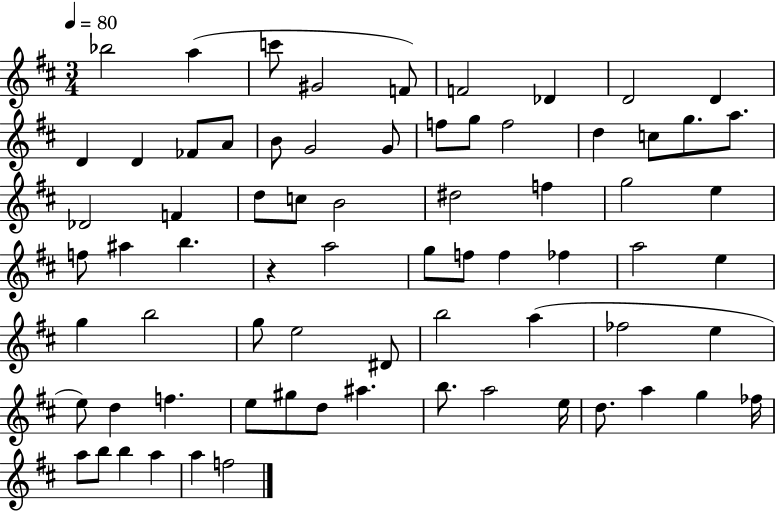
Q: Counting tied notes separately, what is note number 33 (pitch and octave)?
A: F5